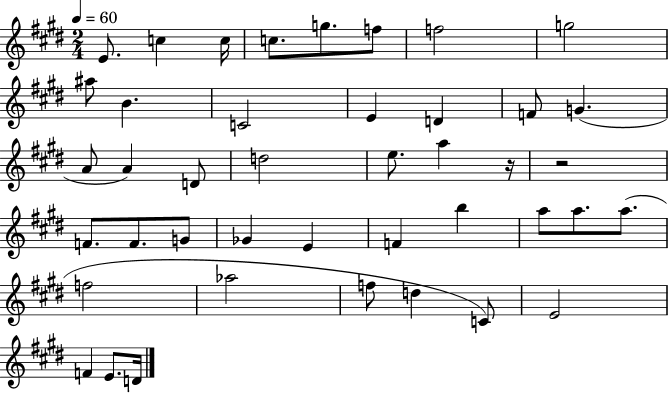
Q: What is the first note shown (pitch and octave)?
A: E4